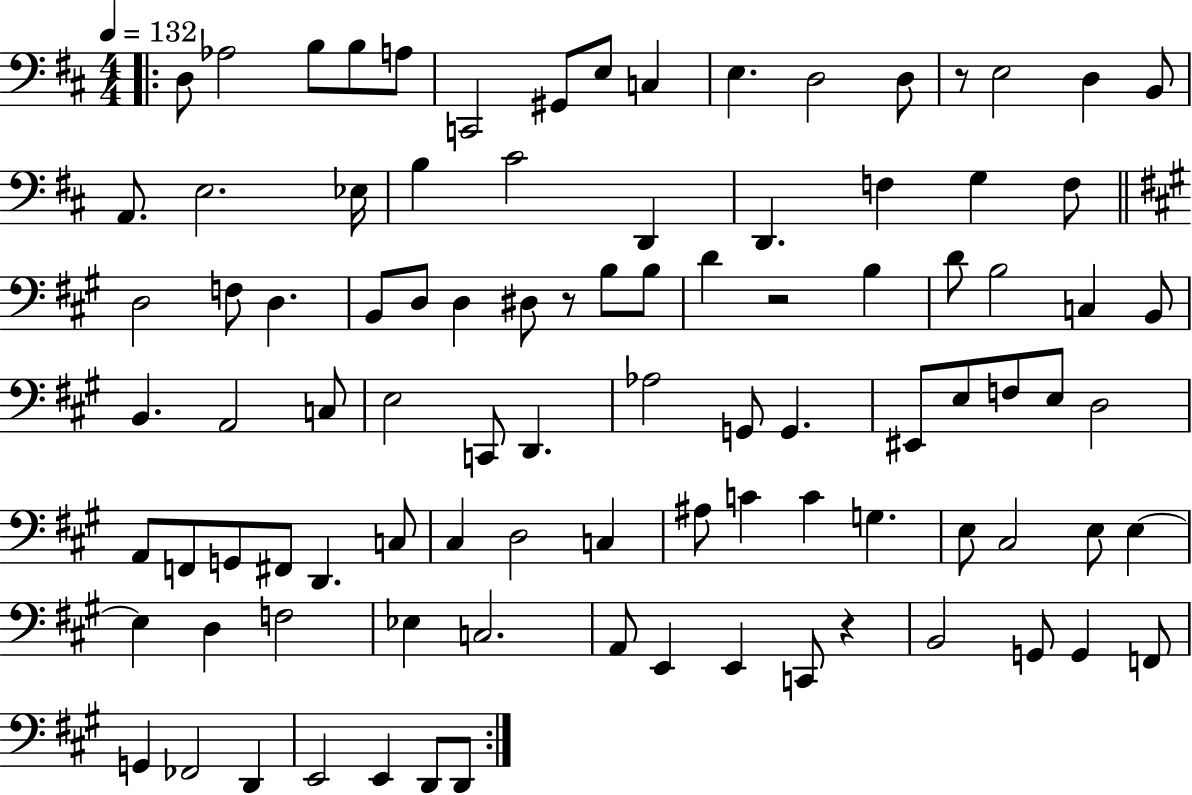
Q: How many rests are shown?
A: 4